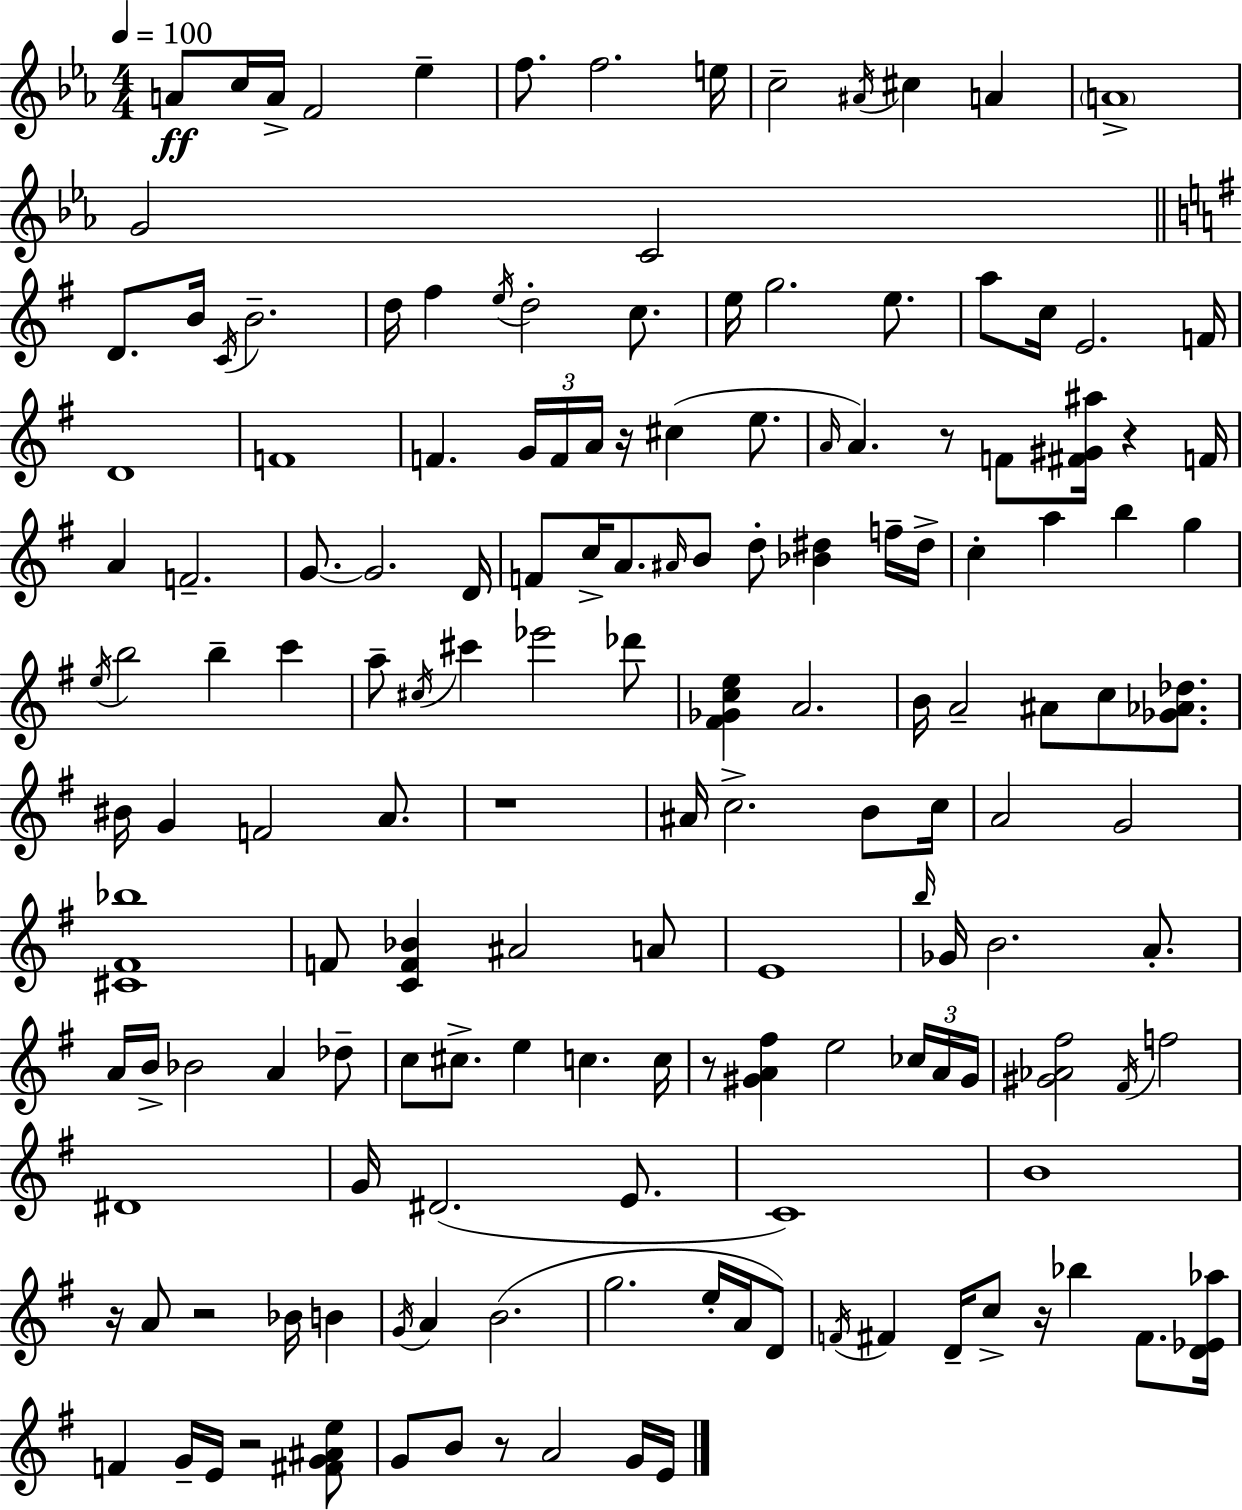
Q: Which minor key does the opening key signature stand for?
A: C minor